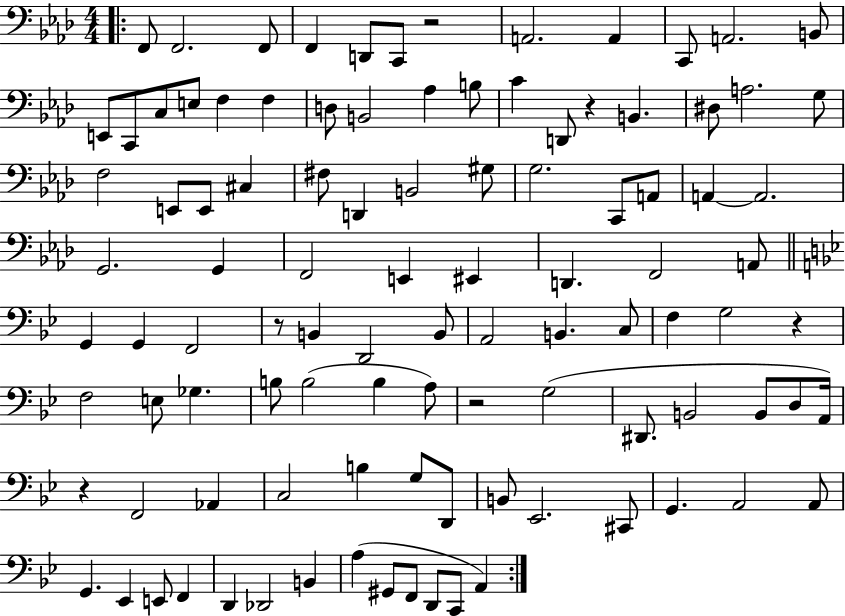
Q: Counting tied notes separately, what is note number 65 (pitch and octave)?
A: B3